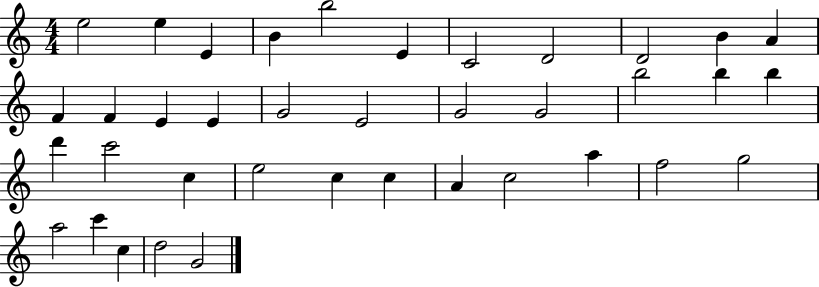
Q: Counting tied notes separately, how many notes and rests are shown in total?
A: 38